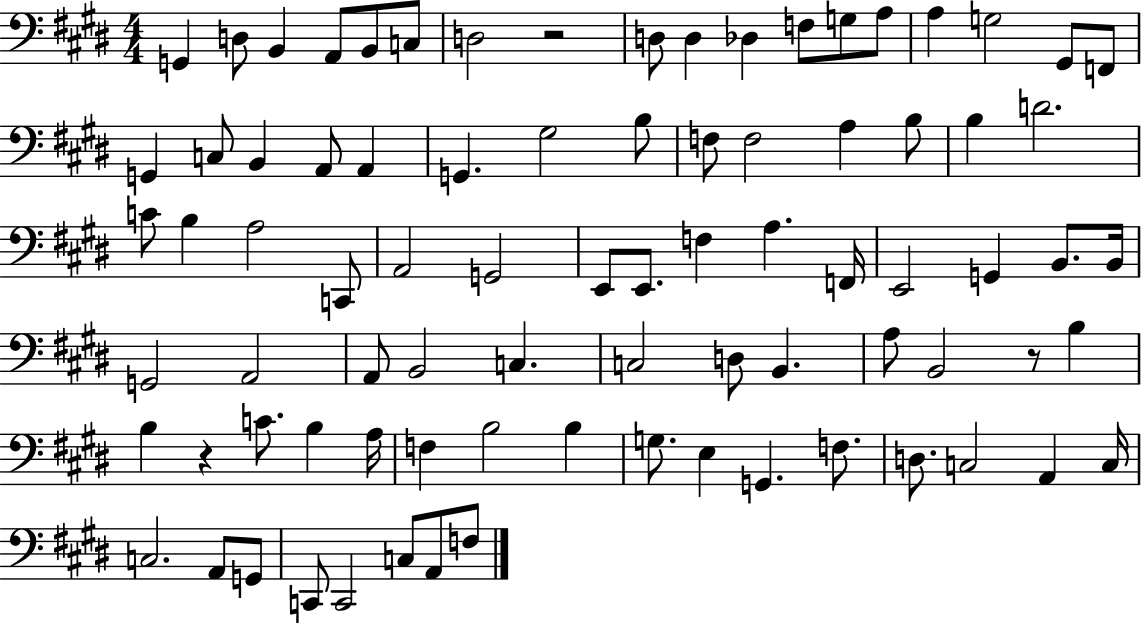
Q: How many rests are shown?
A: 3